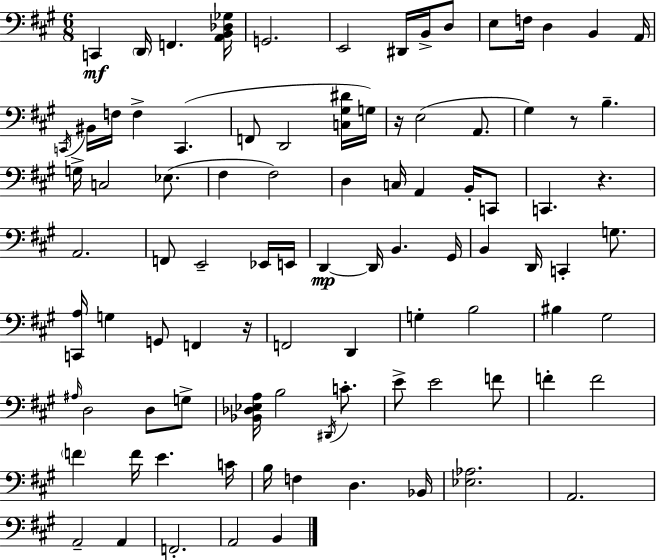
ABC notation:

X:1
T:
M:6/8
L:1/8
K:A clef=bass
!mf!=C,,2 D,,/2 =F,,3 [A,,B,,_D,_G,]/2 | =G,,6 | E,,4 ^D,,/2 !accent!B,,/2 =D, | E, =F,/2 D,2 B,,2 A,,/2 |
{/=C,,/2} ^B,,/2 =F,/2 !accent!=F,2 (=C,,3 | =F,, D,,4 [=C,G,^D]/2 =G,/2) | z/2 (E,4 A,,3/2 | G,2) z !tenuto!B,3 |
!accent!=G,/2 =C,4 (_E,3/2 | F,2 F,4) | D,2 =C,/2 A,,2 .B,,/2 =C,, | =C,,3 z3 |
A,,6 | =F,, !tenuto!E,,4 _E,,/2 =E,,/2 | !mp!D,,2- D,,/2 B,,3 G,,/2 | B,,2 D,,/2 .=C,,2 =G,3/2 |
[=C,,A,]/2 =G,2 =G,, =F,,2 z/2 | =F,,4 D,,2 | .=G,2 B,4 | ^B,2 G,4 |
{^A,/2} D,4 D, !accent!=G, | [_B,,_D,_E,A,]/2 =B,4 {/^D,,/2} .=C3/2 | !accent!E E4 =F | .=F2 =F4 |
=F2 =F/2 E3 =C/2 | B,/2 =F,2 D,3 _B,,/2 | [_E,_A,]6 | A,,6 |
!tenuto!A,,4 A,,2 | .=F,,6 | A,,4 B,,2 |]